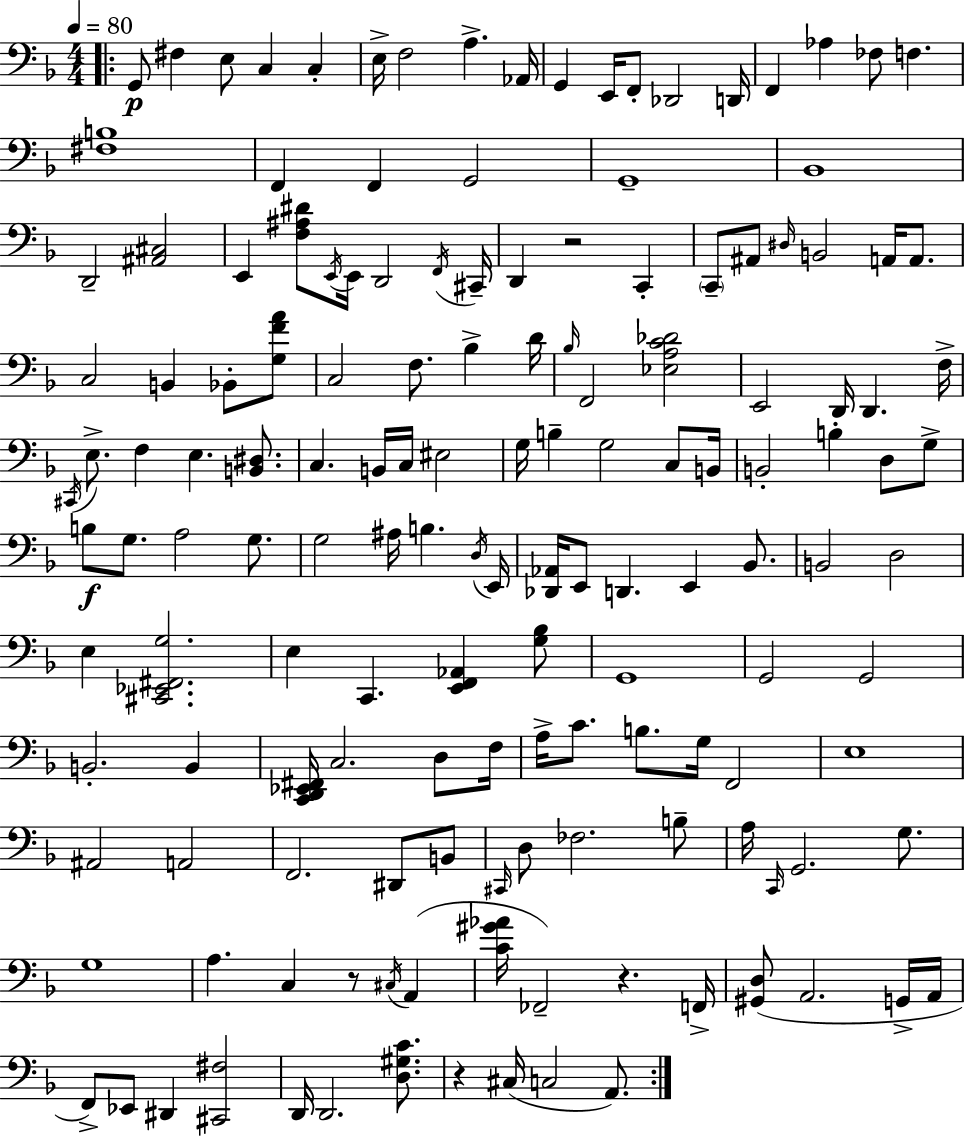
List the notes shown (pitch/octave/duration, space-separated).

G2/e F#3/q E3/e C3/q C3/q E3/s F3/h A3/q. Ab2/s G2/q E2/s F2/e Db2/h D2/s F2/q Ab3/q Fb3/e F3/q. [F#3,B3]/w F2/q F2/q G2/h G2/w Bb2/w D2/h [A#2,C#3]/h E2/q [F3,A#3,D#4]/e {E2/s} E2/s D2/h {F2/s} C#2/s D2/q R/h C2/q C2/e A#2/e {D#3/s} B2/h A2/s A2/e. C3/h B2/q Bb2/e [G3,F4,A4]/e C3/h F3/e. Bb3/q D4/s {Bb3/s} F2/h [Eb3,A3,C4,Db4]/h E2/h D2/s D2/q. F3/s {C#2/s} E3/e. F3/q E3/q. [B2,D#3]/e. C3/q. B2/s C3/s E#3/h G3/s B3/q G3/h C3/e B2/s B2/h B3/q D3/e G3/e B3/e G3/e. A3/h G3/e. G3/h A#3/s B3/q. {D3/s} E2/s [Db2,Ab2]/s E2/e D2/q. E2/q Bb2/e. B2/h D3/h E3/q [C#2,Eb2,F#2,G3]/h. E3/q C2/q. [E2,F2,Ab2]/q [G3,Bb3]/e G2/w G2/h G2/h B2/h. B2/q [C2,D2,Eb2,F#2]/s C3/h. D3/e F3/s A3/s C4/e. B3/e. G3/s F2/h E3/w A#2/h A2/h F2/h. D#2/e B2/e {C#2/s} D3/e Fb3/h. B3/e A3/s {C2/s} G2/h. G3/e. G3/w A3/q. C3/q R/e {C#3/s} A2/q [C4,G#4,Ab4]/s Fb2/h R/q. F2/s [G#2,D3]/e A2/h. G2/s A2/s F2/e Eb2/e D#2/q [C#2,F#3]/h D2/s D2/h. [D3,G#3,C4]/e. R/q C#3/s C3/h A2/e.